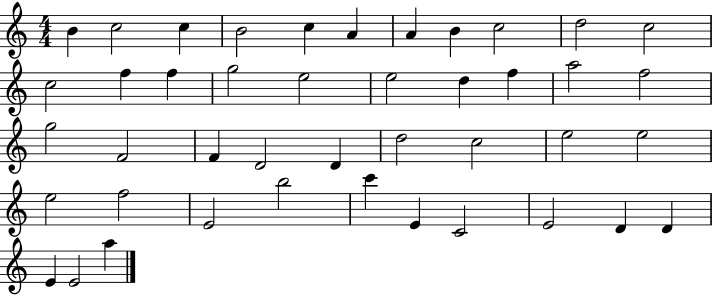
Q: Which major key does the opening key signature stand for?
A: C major